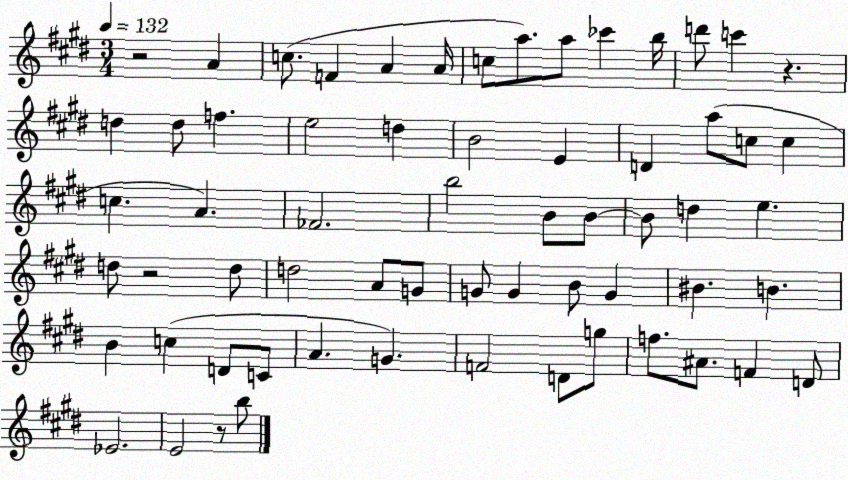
X:1
T:
M:3/4
L:1/8
Q:1/4=132
K:E
z4 A2 | (=c3/2 =F2 A2 A/2 | =c a3/2) a _c'2 b/2 | =d' =c'2 z3 |
=d2 =d =f3 | e4 =d2 | B4 E2 | =D2 (a =c =c2 |
=c3 A3) | _F6 | b4 B B- | B =d2 e3 |
=d z4 =d | =d4 A =G | =G =G2 B =G2 | ^B3 =B3 |
B2 (=c2 =D =C | A3 =G3) | =F4 =D =g | =f3/2 ^A3/2 =F2 =D |
_E6 | E4 z b |]